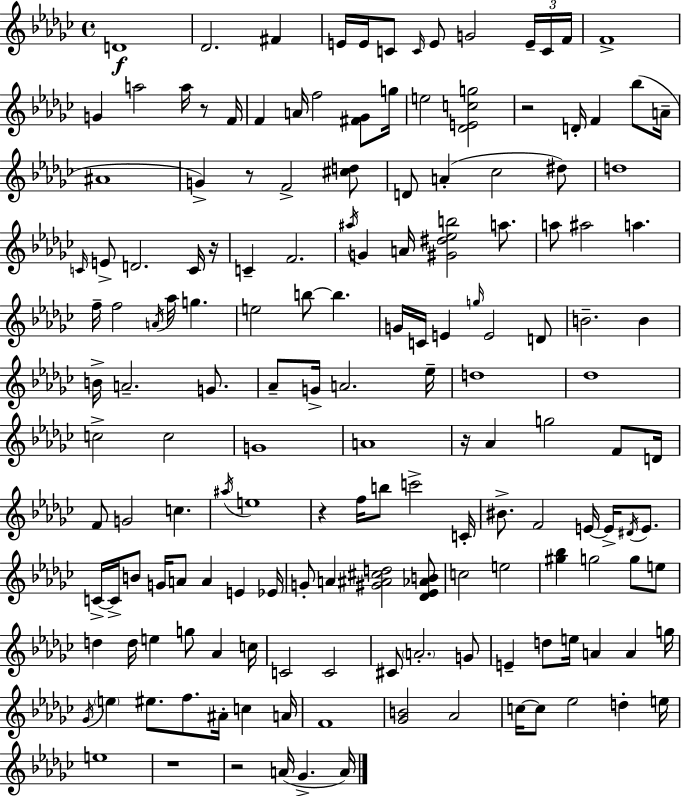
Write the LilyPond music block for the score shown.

{
  \clef treble
  \time 4/4
  \defaultTimeSignature
  \key ees \minor
  d'1\f | des'2. fis'4 | e'16 e'16 c'8 \grace { c'16 } e'8 g'2 \tuplet 3/2 { e'16-- c'16 f'16 } | f'1-> | \break g'4 a''2 a''16 r8 f'16 | f'4 a'16 f''2 <fis' ges'>8 g''16 | e''2 <des' e' c'' g''>2 | r2 d'16-. f'4 bes''8( a'16-- | \break ais'1 | g'4->) r8 f'2-> <cis'' d''>8 | d'8 a'4-.( ces''2 dis''8) | d''1 | \break \grace { c'16 } e'8-> d'2. c'16 r16 | c'4-- f'2. | \acciaccatura { ais''16 } g'4 a'16 <gis' dis'' ees'' b''>2 a''8. | a''8 ais''2 a''4. | \break f''16-- f''2 \acciaccatura { a'16 } aes''16 g''4. | e''2 b''8~ b''4. | g'16 c'16 e'4 \grace { g''16 } e'2 d'8 | b'2.-- b'4 | \break b'16-> a'2.-- g'8. | aes'8-- g'16-> a'2. ees''16-- | d''1 | des''1 | \break c''2-> c''2 | g'1 | a'1 | r16 aes'4 g''2 f'8 d'16 | \break f'8 g'2 c''4. | \acciaccatura { ais''16 } e''1 | r4 f''16 b''8 c'''2-> c'16-. | bis'8.-> f'2 e'16~ e'16-> \acciaccatura { dis'16 } e'8. | \break c'16->~ c'16-> b'8 g'16 a'8 a'4 e'4 ees'16 | g'8-. a'4 <gis' ais' cis'' d''>2 <des' ees' aes' b'>8 | c''2 e''2 | <gis'' bes''>4 g''2 g''8 e''8 | \break d''4 d''16 e''4 g''8 aes'4 c''16 | c'2 c'2 | cis'8 \parenthesize a'2.-. g'8 | e'4-- d''8 e''16 a'4 a'4 g''16 | \break \acciaccatura { ges'16 } \parenthesize e''4 eis''8. f''8. ais'16-. c''4 a'16 | f'1 | <ges' b'>2 aes'2 | c''16~ c''8 ees''2 d''4-. e''16 | \break e''1 | r1 | r2 a'16( ges'4.-> a'16) | \bar "|."
}